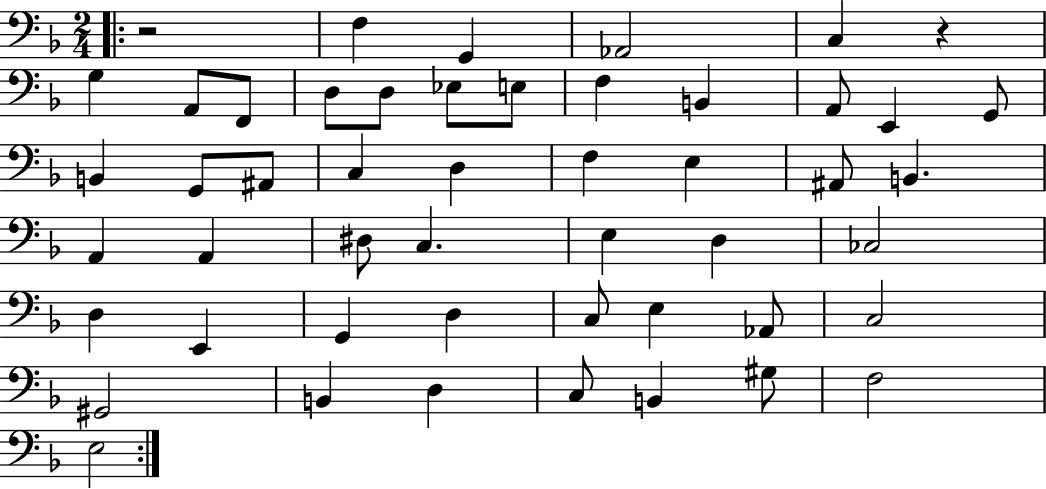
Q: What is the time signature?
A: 2/4